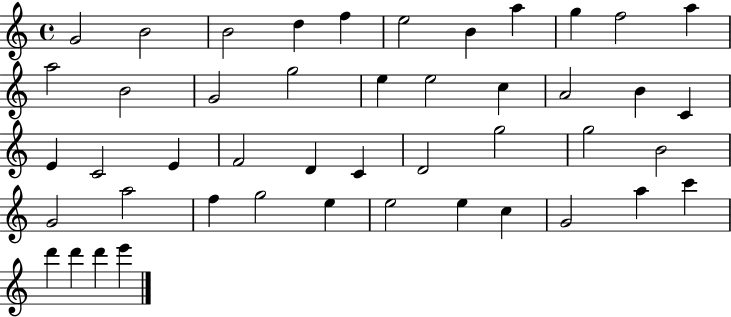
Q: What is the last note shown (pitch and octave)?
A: E6